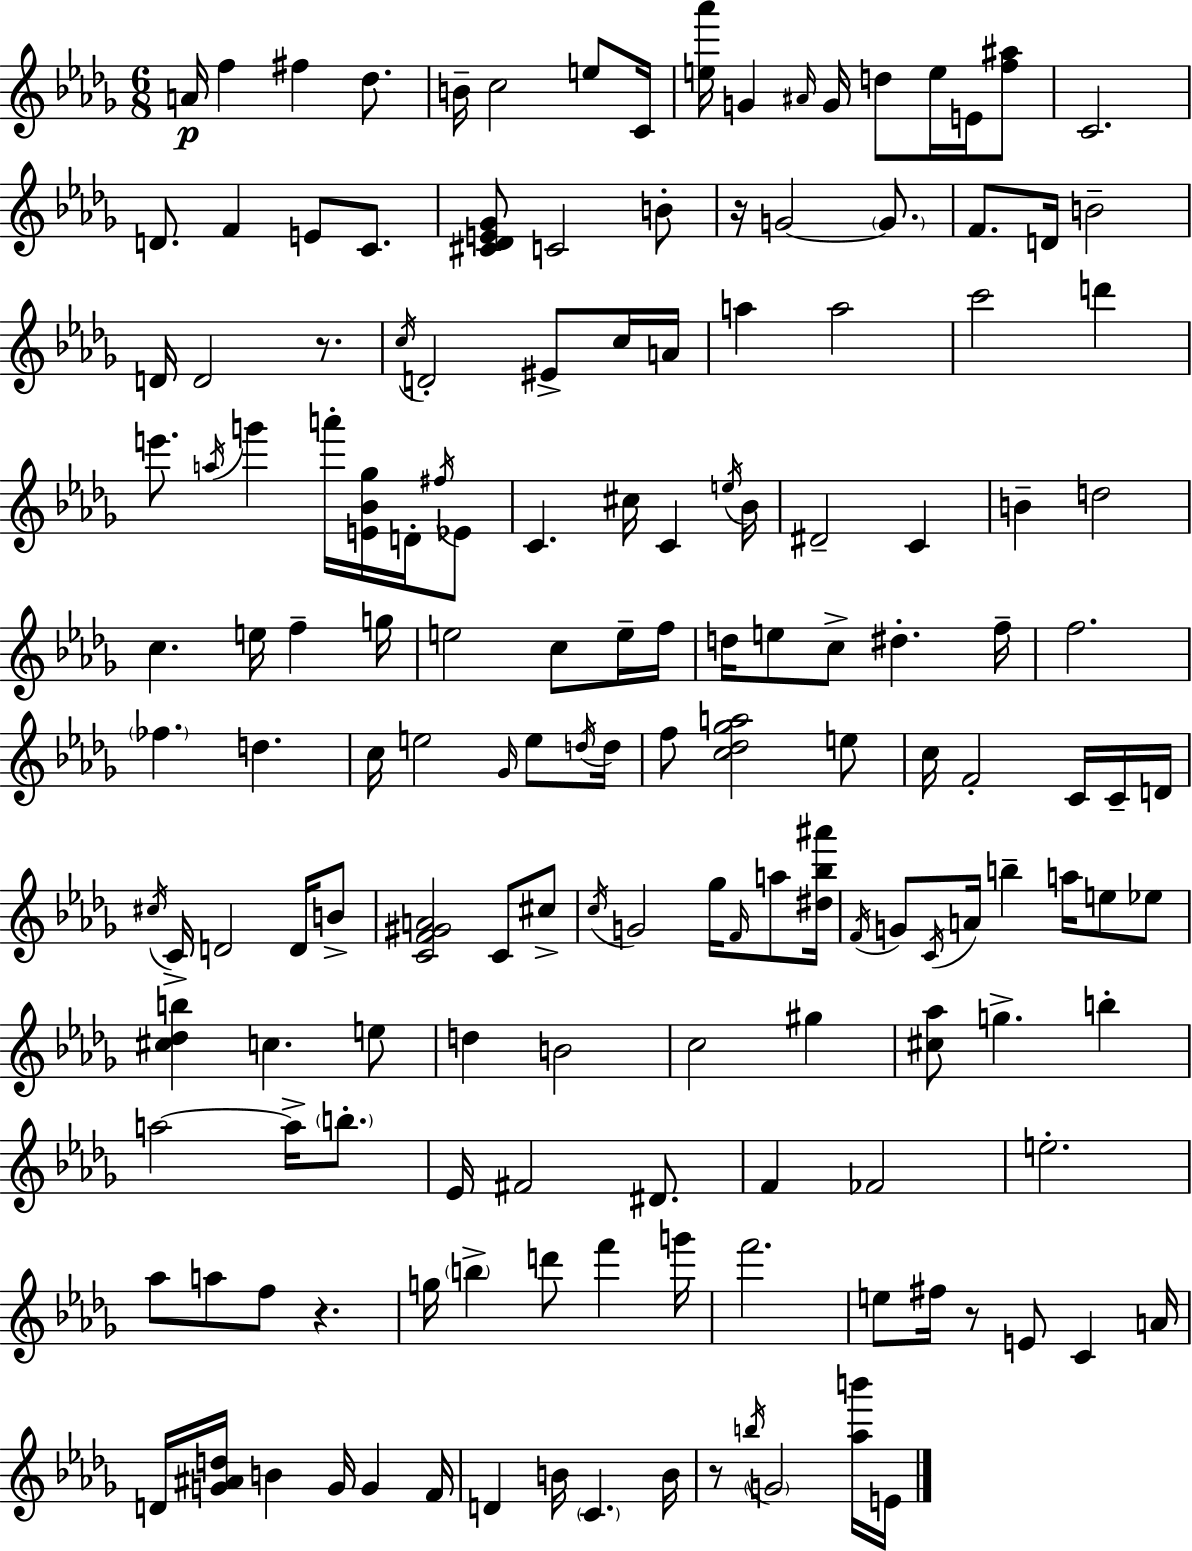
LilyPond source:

{
  \clef treble
  \numericTimeSignature
  \time 6/8
  \key bes \minor
  a'16\p f''4 fis''4 des''8. | b'16-- c''2 e''8 c'16 | <e'' aes'''>16 g'4 \grace { ais'16 } g'16 d''8 e''16 e'16 <f'' ais''>8 | c'2. | \break d'8. f'4 e'8 c'8. | <cis' des' e' ges'>8 c'2 b'8-. | r16 g'2~ \parenthesize g'8. | f'8. d'16 b'2-- | \break d'16 d'2 r8. | \acciaccatura { c''16 } d'2-. eis'8-> c''16 a'16 | a''4 a''2 | c'''2 d'''4 | \break e'''8. \acciaccatura { a''16 } g'''4 a'''16-. <e' bes' ges''>16 d'16-. \acciaccatura { fis''16 } ees'8 | c'4. cis''16 c'4 \acciaccatura { e''16 } bes'16 | dis'2-- c'4 | b'4-- d''2 | \break c''4. e''16 f''4-- g''16 | e''2 c''8 e''16-- f''16 | d''16 e''8 c''8-> dis''4.-. f''16-- | f''2. | \break \parenthesize fes''4. d''4. | c''16 e''2 \grace { ges'16 } e''8 \acciaccatura { d''16 } d''16 | f''8 <c'' des'' ges'' a''>2 e''8 | c''16 f'2-. c'16 c'16-- d'16 | \break \acciaccatura { cis''16 } c'16-> d'2 d'16 b'8-> | <c' f' gis' a'>2 c'8 cis''8-> | \acciaccatura { c''16 } g'2 ges''16 \grace { f'16 } a''8 <dis'' bes'' ais'''>16 | \acciaccatura { f'16 } g'8 \acciaccatura { c'16 } a'16 b''4-- a''16 e''8 ees''8 | \break <cis'' des'' b''>4 c''4. e''8 | d''4 b'2 | c''2 gis''4 | <cis'' aes''>8 g''4.-> b''4-. | \break a''2~ a''16-> \parenthesize b''8.-. | ees'16 fis'2 dis'8. | f'4 fes'2 | e''2.-. | \break aes''8 a''8 f''8 r4. | g''16 \parenthesize b''4-> d'''8 f'''4 g'''16 | f'''2. | e''8 fis''16 r8 e'8 c'4 a'16 | \break d'16 <g' ais' d''>16 b'4 g'16 g'4 f'16 | d'4 b'16 \parenthesize c'4. b'16 | r8 \acciaccatura { b''16 } \parenthesize g'2 <aes'' b'''>16 e'16 | \bar "|."
}